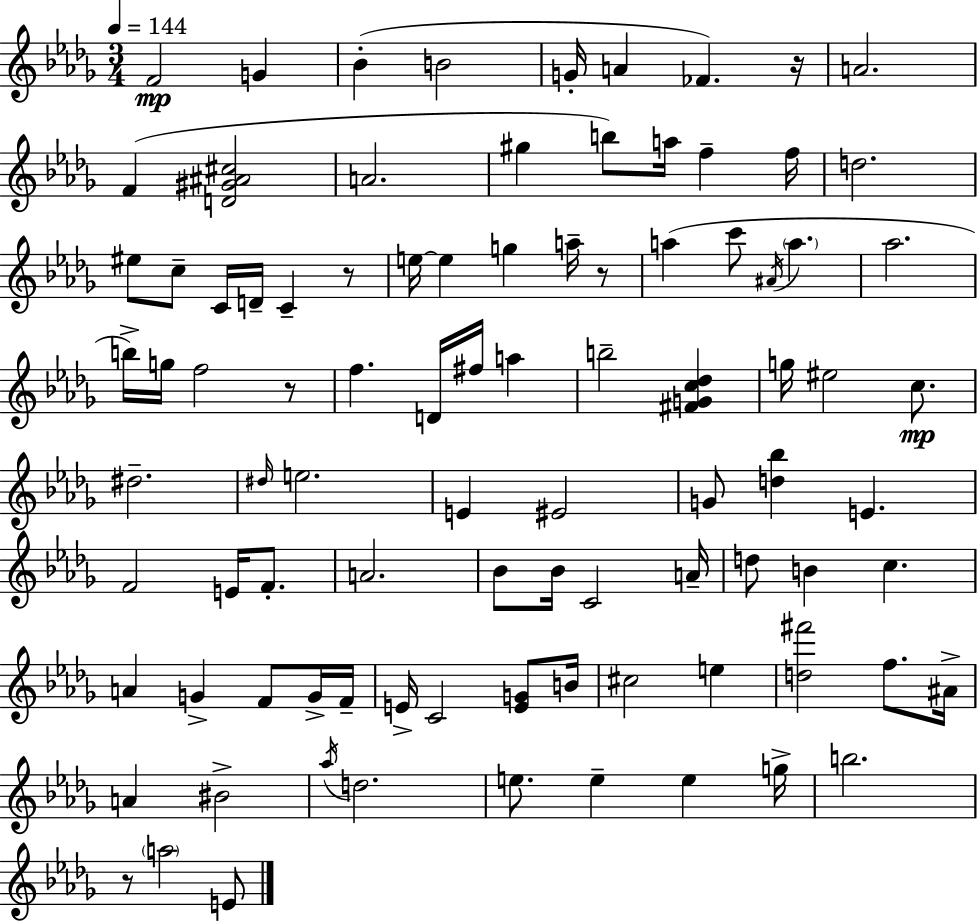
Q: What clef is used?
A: treble